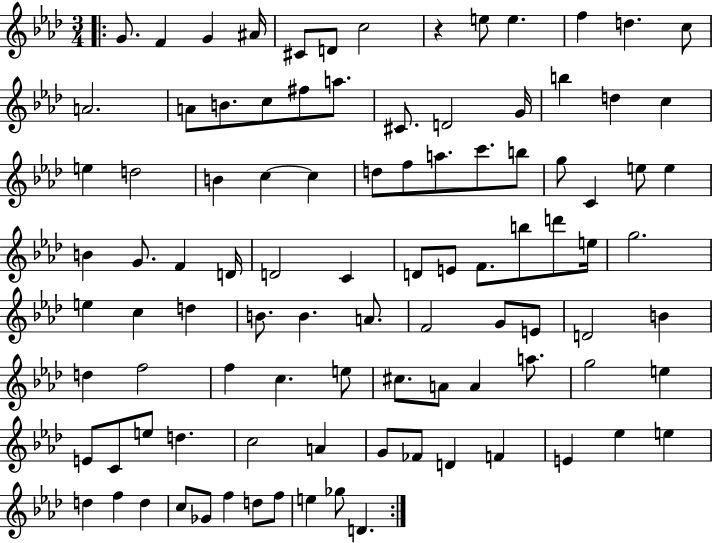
{
  \clef treble
  \numericTimeSignature
  \time 3/4
  \key aes \major
  \repeat volta 2 { \bar ".|:" g'8. f'4 g'4 ais'16 | cis'8 d'8 c''2 | r4 e''8 e''4. | f''4 d''4. c''8 | \break a'2. | a'8 b'8. c''8 fis''8 a''8. | cis'8. d'2 g'16 | b''4 d''4 c''4 | \break e''4 d''2 | b'4 c''4~ c''4 | d''8 f''8 a''8. c'''8. b''8 | g''8 c'4 e''8 e''4 | \break b'4 g'8. f'4 d'16 | d'2 c'4 | d'8 e'8 f'8. b''8 d'''8 e''16 | g''2. | \break e''4 c''4 d''4 | b'8. b'4. a'8. | f'2 g'8 e'8 | d'2 b'4 | \break d''4 f''2 | f''4 c''4. e''8 | cis''8. a'8 a'4 a''8. | g''2 e''4 | \break e'8 c'8 e''8 d''4. | c''2 a'4 | g'8 fes'8 d'4 f'4 | e'4 ees''4 e''4 | \break d''4 f''4 d''4 | c''8 ges'8 f''4 d''8 f''8 | e''4 ges''8 d'4. | }
}